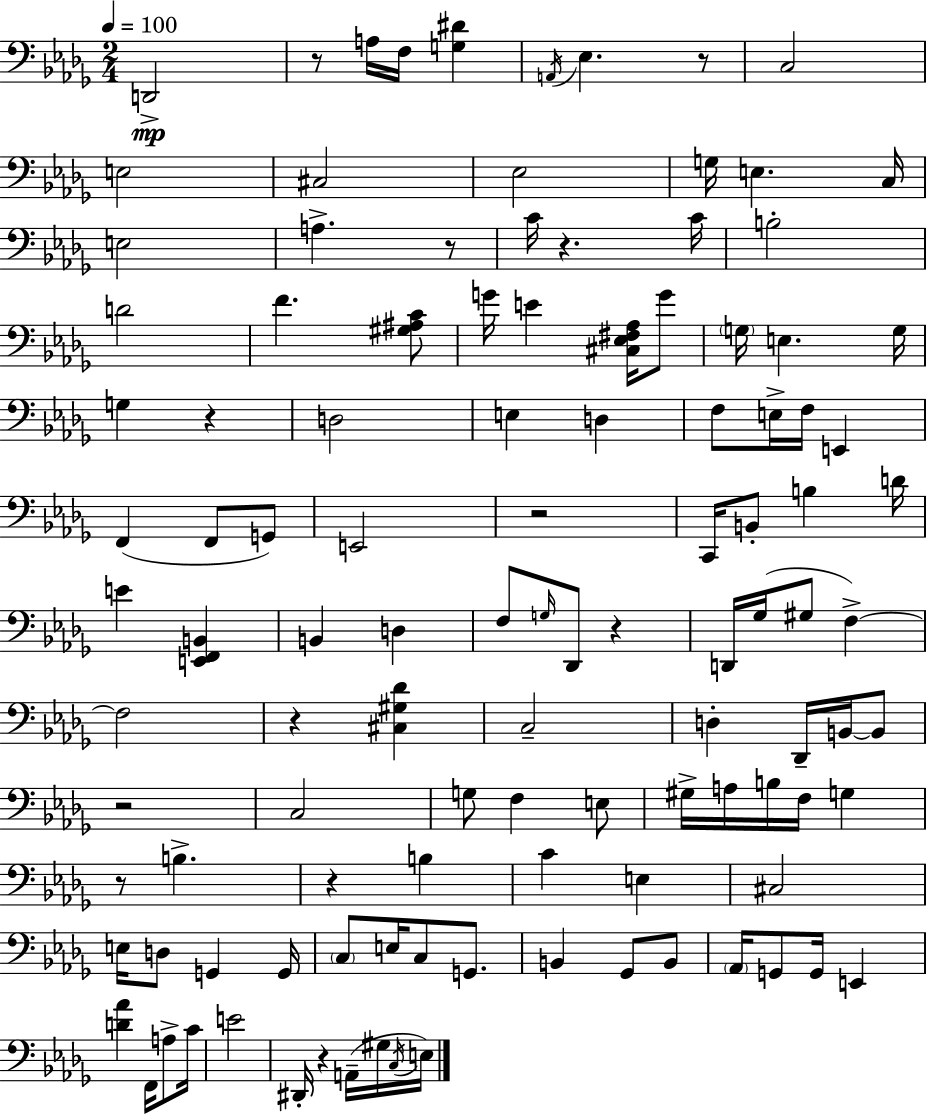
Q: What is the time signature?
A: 2/4